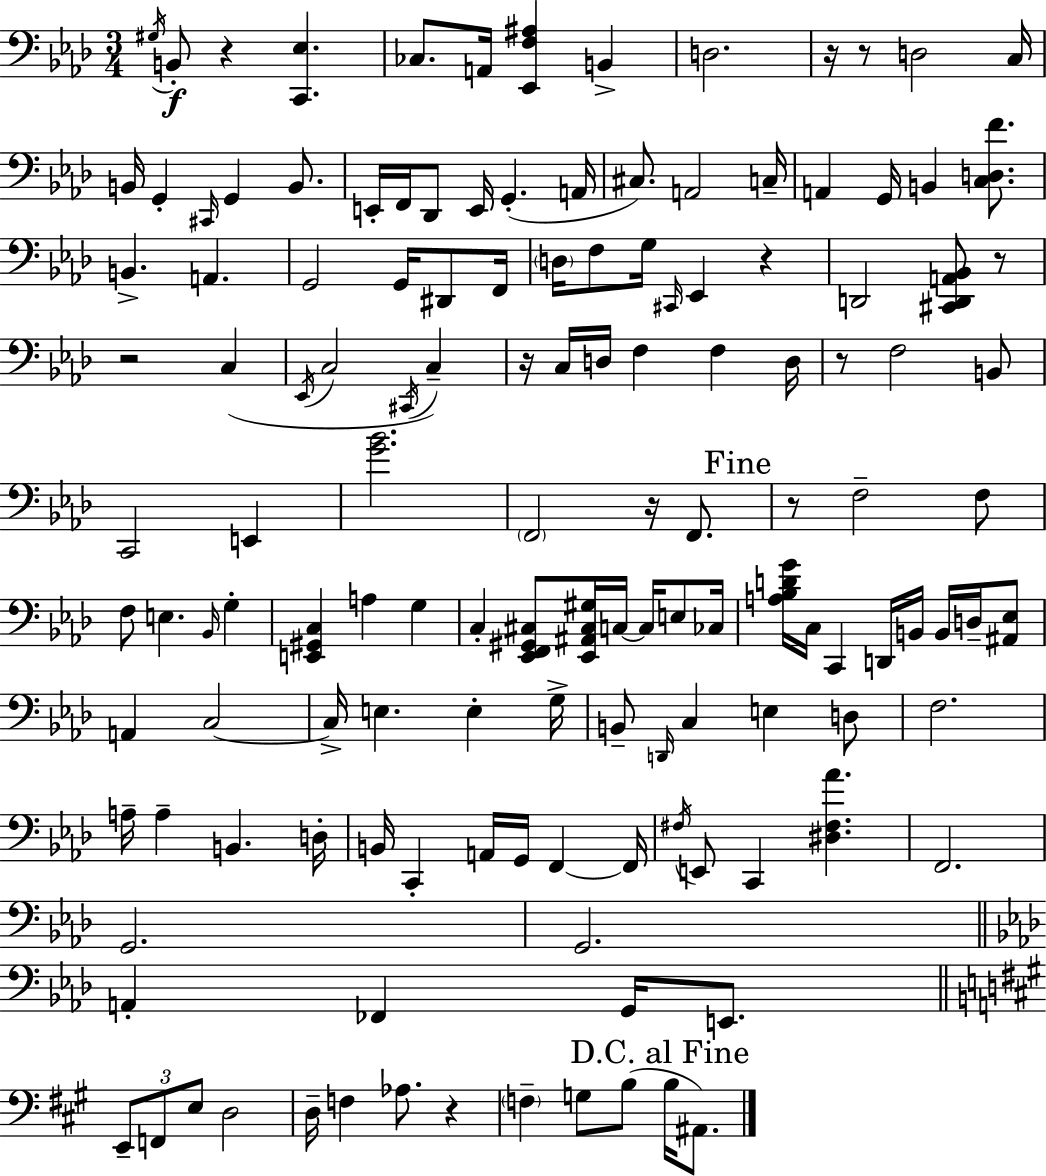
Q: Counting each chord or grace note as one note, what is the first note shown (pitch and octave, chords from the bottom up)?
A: G#3